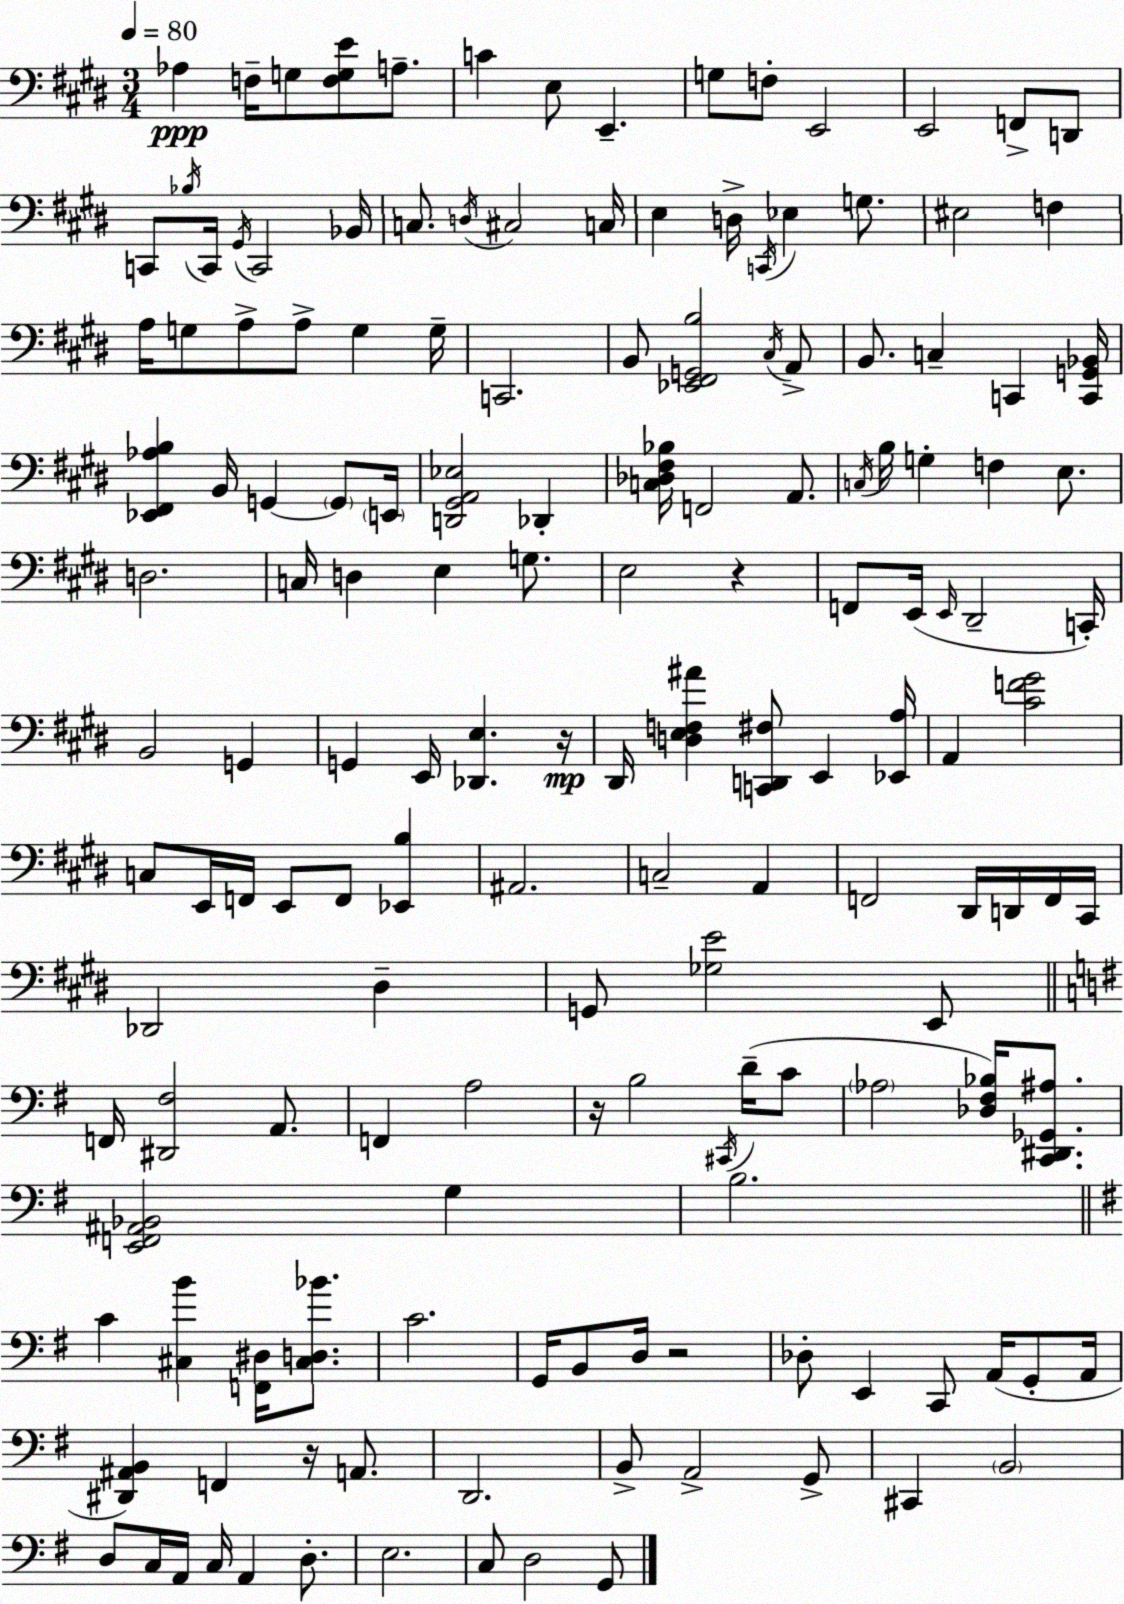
X:1
T:
M:3/4
L:1/8
Q:1/4=80
K:E clef=bass
!ppp!_A,2 !tenuto!=F,/2 =G, [=F,=G,E] !tenuto!=A,3/2 | =C2 E, !tenuto!E,,3 | =G, .=F, E,,4 | E,,4 !accent!=F,, =D,, |
=C,, {/_B,/2} =C,,/2 {/G,,/2} =C,,4 _B,,/2 | =C,3/2 {/=D,/2} ^C,4 =C,/2 | E,2 !accent!=D,/2 {/=C,,/2} _E,2 =G,3/2 | ^E,4 =F,2 |
A,/2 =G, !accent!A, !accent!A, =G,2 !tenuto!=G,/2 | =C,,6 | B,, [_E,,F,,=G,,B,]4 {/C,/2} !accent!A,, | B,,3/2 !tenuto!=C,2 =C,,2 [=C,,=G,,_B,,]/2 |
[_E,,F,,_A,B,]2 B,,/2 =G,,2- =G,, =E,,/2 | [=D,,G,,A,,_E,]4 ._D,,2 | [=C,_D,F,_B,]/2 =F,,4 A,,3/2 | {/=C,/2} B,/2 .=G,2 =F,2 E,3/2 |
=D,6 | =C,/2 =D,2 E,2 =G,3/2 | E,4 z2 | =F,, (E,,/2 {E,,/2} !tenuto!D,,4 .=C,,/2) |
B,,4 =G,,2 | =G,,2 E,,/2 [_D,,E,]3 !mp!z/2 | D,,/2 [=D,E,=F,^A]2 [=C,,=D,,^F,] E,,2 [_E,,=A,]/2 | A,,2 [C=FG]4 |
=C, E,,/2 =F,,/2 E,, =F,, [_E,,B,]2 | ^A,,6 | !tenuto!=C,4 A,,2 | =F,,4 D,,/2 =D,,/2 =F,,/2 C,,/2 |
_D,,4 !tenuto!^D,2 | =G,, [_G,E]4 E,, ||
K:G clef=bass
=F,,/2 [^D,,^F,]4 A,,3/2 | =F,,2 A,4 | z/2 B,4 {/^C,,/2} (!tenuto!D/2 =C | _A,4 [_D,F,_B,]/2) [C,,^D,,_G,,^A,]3/2 |
[E,,=F,,^A,,_B,,]4 G,2 | B,6 ||
K:G clef=bass
C2 [^C,B]2 [=F,,^D,]/2 [^C,=D,_B]3/2 | C6 | G,,/2 B,, D,/2 z4 | ._D, E,,2 C,, (A,,/2 .G,, A,,/2 |
[^D,,^A,,B,,]2) =F,,2 z/2 =A,,3/2 | D,,6 | !accent!B,, !accent!A,,4 !accent!G,, | ^C,,2 B,,4 |
D, C,/2 A,,/2 C,/2 A,,2 .D,3/2 | E,6 | C, D,4 G,, |]